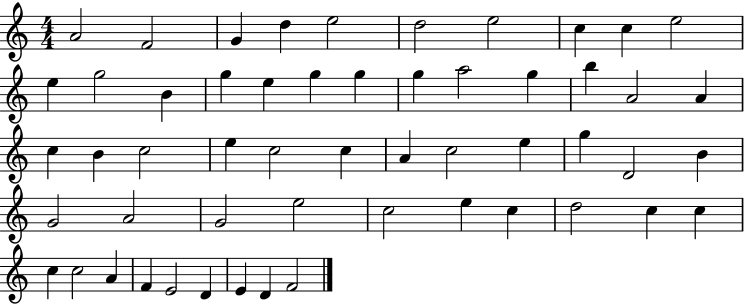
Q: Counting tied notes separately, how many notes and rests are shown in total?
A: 54